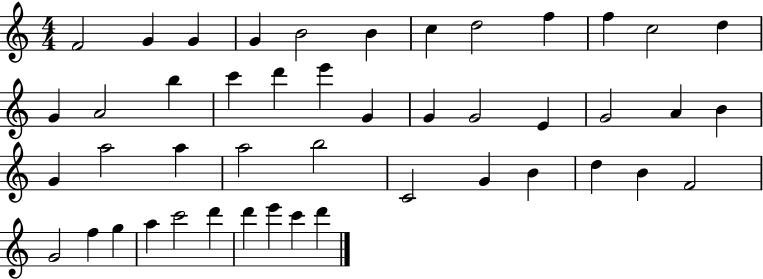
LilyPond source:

{
  \clef treble
  \numericTimeSignature
  \time 4/4
  \key c \major
  f'2 g'4 g'4 | g'4 b'2 b'4 | c''4 d''2 f''4 | f''4 c''2 d''4 | \break g'4 a'2 b''4 | c'''4 d'''4 e'''4 g'4 | g'4 g'2 e'4 | g'2 a'4 b'4 | \break g'4 a''2 a''4 | a''2 b''2 | c'2 g'4 b'4 | d''4 b'4 f'2 | \break g'2 f''4 g''4 | a''4 c'''2 d'''4 | d'''4 e'''4 c'''4 d'''4 | \bar "|."
}